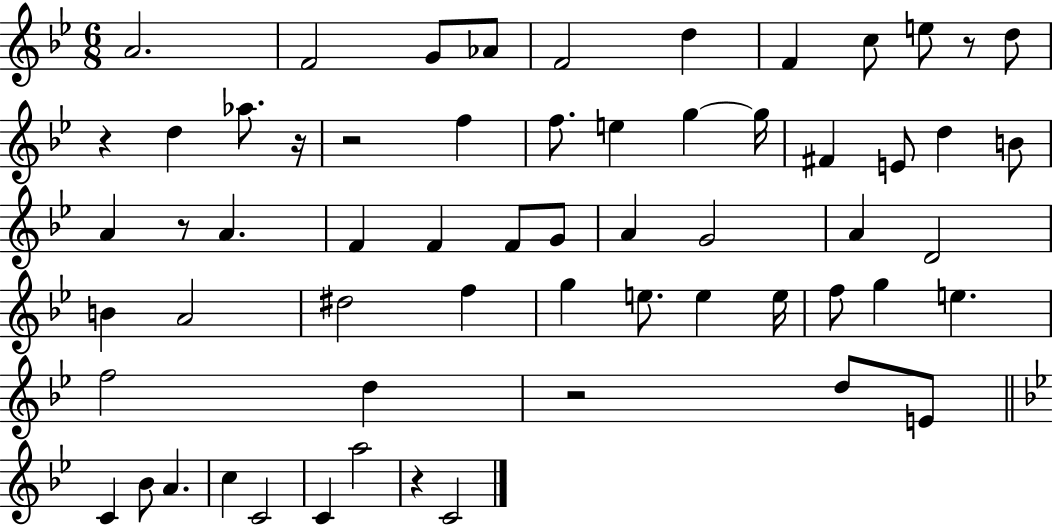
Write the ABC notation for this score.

X:1
T:
M:6/8
L:1/8
K:Bb
A6 | F4 G _A | F4 d2 | F2 c =e z d |
z2 d2 _a3/2 z/2 | z4 f2 | f3/2 =e2 g2- g/2 | ^F2 =E d2 =B |
A2 z A3 | F2 F2 F G | A2 G4 | A2 D4 |
=B2 A4 | ^d4 f2 | g2 =e3/2 =e2 =e/2 | f g2 =e3 |
f4 d2 | z4 d =E ||
K:Bb
C2 B A3 | c2 C4 | C2 a4 | z2 C4 |]